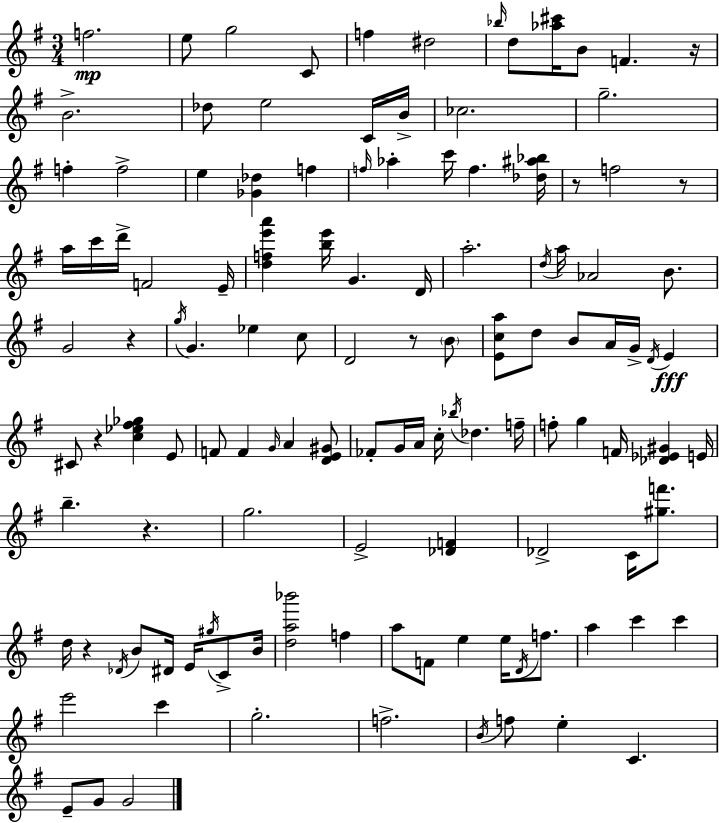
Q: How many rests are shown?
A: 8